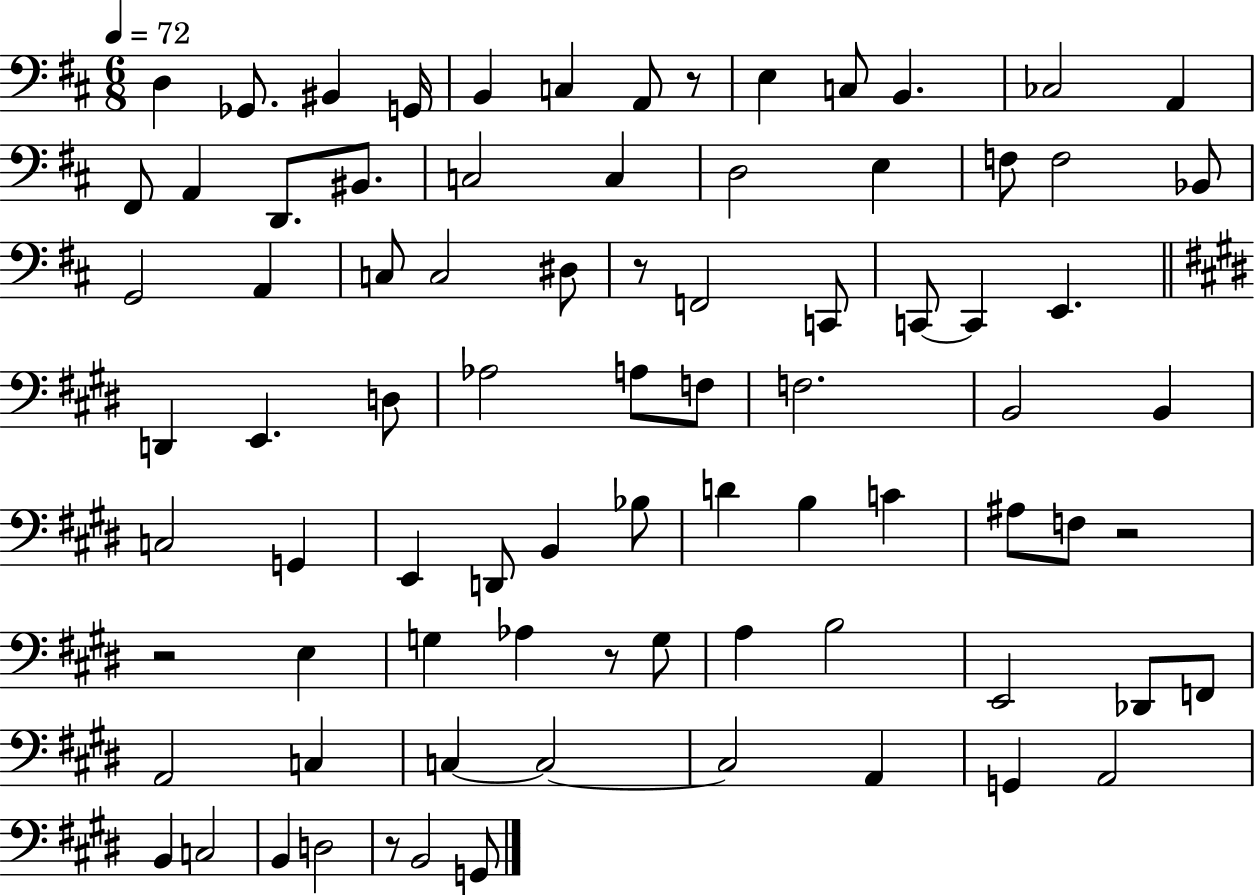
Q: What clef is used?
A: bass